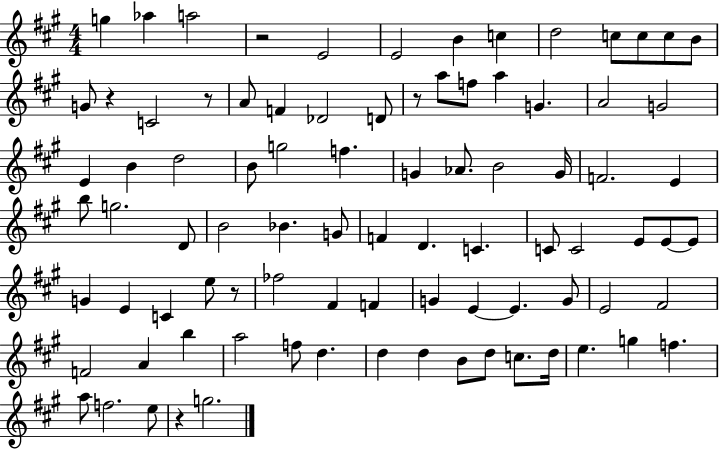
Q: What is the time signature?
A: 4/4